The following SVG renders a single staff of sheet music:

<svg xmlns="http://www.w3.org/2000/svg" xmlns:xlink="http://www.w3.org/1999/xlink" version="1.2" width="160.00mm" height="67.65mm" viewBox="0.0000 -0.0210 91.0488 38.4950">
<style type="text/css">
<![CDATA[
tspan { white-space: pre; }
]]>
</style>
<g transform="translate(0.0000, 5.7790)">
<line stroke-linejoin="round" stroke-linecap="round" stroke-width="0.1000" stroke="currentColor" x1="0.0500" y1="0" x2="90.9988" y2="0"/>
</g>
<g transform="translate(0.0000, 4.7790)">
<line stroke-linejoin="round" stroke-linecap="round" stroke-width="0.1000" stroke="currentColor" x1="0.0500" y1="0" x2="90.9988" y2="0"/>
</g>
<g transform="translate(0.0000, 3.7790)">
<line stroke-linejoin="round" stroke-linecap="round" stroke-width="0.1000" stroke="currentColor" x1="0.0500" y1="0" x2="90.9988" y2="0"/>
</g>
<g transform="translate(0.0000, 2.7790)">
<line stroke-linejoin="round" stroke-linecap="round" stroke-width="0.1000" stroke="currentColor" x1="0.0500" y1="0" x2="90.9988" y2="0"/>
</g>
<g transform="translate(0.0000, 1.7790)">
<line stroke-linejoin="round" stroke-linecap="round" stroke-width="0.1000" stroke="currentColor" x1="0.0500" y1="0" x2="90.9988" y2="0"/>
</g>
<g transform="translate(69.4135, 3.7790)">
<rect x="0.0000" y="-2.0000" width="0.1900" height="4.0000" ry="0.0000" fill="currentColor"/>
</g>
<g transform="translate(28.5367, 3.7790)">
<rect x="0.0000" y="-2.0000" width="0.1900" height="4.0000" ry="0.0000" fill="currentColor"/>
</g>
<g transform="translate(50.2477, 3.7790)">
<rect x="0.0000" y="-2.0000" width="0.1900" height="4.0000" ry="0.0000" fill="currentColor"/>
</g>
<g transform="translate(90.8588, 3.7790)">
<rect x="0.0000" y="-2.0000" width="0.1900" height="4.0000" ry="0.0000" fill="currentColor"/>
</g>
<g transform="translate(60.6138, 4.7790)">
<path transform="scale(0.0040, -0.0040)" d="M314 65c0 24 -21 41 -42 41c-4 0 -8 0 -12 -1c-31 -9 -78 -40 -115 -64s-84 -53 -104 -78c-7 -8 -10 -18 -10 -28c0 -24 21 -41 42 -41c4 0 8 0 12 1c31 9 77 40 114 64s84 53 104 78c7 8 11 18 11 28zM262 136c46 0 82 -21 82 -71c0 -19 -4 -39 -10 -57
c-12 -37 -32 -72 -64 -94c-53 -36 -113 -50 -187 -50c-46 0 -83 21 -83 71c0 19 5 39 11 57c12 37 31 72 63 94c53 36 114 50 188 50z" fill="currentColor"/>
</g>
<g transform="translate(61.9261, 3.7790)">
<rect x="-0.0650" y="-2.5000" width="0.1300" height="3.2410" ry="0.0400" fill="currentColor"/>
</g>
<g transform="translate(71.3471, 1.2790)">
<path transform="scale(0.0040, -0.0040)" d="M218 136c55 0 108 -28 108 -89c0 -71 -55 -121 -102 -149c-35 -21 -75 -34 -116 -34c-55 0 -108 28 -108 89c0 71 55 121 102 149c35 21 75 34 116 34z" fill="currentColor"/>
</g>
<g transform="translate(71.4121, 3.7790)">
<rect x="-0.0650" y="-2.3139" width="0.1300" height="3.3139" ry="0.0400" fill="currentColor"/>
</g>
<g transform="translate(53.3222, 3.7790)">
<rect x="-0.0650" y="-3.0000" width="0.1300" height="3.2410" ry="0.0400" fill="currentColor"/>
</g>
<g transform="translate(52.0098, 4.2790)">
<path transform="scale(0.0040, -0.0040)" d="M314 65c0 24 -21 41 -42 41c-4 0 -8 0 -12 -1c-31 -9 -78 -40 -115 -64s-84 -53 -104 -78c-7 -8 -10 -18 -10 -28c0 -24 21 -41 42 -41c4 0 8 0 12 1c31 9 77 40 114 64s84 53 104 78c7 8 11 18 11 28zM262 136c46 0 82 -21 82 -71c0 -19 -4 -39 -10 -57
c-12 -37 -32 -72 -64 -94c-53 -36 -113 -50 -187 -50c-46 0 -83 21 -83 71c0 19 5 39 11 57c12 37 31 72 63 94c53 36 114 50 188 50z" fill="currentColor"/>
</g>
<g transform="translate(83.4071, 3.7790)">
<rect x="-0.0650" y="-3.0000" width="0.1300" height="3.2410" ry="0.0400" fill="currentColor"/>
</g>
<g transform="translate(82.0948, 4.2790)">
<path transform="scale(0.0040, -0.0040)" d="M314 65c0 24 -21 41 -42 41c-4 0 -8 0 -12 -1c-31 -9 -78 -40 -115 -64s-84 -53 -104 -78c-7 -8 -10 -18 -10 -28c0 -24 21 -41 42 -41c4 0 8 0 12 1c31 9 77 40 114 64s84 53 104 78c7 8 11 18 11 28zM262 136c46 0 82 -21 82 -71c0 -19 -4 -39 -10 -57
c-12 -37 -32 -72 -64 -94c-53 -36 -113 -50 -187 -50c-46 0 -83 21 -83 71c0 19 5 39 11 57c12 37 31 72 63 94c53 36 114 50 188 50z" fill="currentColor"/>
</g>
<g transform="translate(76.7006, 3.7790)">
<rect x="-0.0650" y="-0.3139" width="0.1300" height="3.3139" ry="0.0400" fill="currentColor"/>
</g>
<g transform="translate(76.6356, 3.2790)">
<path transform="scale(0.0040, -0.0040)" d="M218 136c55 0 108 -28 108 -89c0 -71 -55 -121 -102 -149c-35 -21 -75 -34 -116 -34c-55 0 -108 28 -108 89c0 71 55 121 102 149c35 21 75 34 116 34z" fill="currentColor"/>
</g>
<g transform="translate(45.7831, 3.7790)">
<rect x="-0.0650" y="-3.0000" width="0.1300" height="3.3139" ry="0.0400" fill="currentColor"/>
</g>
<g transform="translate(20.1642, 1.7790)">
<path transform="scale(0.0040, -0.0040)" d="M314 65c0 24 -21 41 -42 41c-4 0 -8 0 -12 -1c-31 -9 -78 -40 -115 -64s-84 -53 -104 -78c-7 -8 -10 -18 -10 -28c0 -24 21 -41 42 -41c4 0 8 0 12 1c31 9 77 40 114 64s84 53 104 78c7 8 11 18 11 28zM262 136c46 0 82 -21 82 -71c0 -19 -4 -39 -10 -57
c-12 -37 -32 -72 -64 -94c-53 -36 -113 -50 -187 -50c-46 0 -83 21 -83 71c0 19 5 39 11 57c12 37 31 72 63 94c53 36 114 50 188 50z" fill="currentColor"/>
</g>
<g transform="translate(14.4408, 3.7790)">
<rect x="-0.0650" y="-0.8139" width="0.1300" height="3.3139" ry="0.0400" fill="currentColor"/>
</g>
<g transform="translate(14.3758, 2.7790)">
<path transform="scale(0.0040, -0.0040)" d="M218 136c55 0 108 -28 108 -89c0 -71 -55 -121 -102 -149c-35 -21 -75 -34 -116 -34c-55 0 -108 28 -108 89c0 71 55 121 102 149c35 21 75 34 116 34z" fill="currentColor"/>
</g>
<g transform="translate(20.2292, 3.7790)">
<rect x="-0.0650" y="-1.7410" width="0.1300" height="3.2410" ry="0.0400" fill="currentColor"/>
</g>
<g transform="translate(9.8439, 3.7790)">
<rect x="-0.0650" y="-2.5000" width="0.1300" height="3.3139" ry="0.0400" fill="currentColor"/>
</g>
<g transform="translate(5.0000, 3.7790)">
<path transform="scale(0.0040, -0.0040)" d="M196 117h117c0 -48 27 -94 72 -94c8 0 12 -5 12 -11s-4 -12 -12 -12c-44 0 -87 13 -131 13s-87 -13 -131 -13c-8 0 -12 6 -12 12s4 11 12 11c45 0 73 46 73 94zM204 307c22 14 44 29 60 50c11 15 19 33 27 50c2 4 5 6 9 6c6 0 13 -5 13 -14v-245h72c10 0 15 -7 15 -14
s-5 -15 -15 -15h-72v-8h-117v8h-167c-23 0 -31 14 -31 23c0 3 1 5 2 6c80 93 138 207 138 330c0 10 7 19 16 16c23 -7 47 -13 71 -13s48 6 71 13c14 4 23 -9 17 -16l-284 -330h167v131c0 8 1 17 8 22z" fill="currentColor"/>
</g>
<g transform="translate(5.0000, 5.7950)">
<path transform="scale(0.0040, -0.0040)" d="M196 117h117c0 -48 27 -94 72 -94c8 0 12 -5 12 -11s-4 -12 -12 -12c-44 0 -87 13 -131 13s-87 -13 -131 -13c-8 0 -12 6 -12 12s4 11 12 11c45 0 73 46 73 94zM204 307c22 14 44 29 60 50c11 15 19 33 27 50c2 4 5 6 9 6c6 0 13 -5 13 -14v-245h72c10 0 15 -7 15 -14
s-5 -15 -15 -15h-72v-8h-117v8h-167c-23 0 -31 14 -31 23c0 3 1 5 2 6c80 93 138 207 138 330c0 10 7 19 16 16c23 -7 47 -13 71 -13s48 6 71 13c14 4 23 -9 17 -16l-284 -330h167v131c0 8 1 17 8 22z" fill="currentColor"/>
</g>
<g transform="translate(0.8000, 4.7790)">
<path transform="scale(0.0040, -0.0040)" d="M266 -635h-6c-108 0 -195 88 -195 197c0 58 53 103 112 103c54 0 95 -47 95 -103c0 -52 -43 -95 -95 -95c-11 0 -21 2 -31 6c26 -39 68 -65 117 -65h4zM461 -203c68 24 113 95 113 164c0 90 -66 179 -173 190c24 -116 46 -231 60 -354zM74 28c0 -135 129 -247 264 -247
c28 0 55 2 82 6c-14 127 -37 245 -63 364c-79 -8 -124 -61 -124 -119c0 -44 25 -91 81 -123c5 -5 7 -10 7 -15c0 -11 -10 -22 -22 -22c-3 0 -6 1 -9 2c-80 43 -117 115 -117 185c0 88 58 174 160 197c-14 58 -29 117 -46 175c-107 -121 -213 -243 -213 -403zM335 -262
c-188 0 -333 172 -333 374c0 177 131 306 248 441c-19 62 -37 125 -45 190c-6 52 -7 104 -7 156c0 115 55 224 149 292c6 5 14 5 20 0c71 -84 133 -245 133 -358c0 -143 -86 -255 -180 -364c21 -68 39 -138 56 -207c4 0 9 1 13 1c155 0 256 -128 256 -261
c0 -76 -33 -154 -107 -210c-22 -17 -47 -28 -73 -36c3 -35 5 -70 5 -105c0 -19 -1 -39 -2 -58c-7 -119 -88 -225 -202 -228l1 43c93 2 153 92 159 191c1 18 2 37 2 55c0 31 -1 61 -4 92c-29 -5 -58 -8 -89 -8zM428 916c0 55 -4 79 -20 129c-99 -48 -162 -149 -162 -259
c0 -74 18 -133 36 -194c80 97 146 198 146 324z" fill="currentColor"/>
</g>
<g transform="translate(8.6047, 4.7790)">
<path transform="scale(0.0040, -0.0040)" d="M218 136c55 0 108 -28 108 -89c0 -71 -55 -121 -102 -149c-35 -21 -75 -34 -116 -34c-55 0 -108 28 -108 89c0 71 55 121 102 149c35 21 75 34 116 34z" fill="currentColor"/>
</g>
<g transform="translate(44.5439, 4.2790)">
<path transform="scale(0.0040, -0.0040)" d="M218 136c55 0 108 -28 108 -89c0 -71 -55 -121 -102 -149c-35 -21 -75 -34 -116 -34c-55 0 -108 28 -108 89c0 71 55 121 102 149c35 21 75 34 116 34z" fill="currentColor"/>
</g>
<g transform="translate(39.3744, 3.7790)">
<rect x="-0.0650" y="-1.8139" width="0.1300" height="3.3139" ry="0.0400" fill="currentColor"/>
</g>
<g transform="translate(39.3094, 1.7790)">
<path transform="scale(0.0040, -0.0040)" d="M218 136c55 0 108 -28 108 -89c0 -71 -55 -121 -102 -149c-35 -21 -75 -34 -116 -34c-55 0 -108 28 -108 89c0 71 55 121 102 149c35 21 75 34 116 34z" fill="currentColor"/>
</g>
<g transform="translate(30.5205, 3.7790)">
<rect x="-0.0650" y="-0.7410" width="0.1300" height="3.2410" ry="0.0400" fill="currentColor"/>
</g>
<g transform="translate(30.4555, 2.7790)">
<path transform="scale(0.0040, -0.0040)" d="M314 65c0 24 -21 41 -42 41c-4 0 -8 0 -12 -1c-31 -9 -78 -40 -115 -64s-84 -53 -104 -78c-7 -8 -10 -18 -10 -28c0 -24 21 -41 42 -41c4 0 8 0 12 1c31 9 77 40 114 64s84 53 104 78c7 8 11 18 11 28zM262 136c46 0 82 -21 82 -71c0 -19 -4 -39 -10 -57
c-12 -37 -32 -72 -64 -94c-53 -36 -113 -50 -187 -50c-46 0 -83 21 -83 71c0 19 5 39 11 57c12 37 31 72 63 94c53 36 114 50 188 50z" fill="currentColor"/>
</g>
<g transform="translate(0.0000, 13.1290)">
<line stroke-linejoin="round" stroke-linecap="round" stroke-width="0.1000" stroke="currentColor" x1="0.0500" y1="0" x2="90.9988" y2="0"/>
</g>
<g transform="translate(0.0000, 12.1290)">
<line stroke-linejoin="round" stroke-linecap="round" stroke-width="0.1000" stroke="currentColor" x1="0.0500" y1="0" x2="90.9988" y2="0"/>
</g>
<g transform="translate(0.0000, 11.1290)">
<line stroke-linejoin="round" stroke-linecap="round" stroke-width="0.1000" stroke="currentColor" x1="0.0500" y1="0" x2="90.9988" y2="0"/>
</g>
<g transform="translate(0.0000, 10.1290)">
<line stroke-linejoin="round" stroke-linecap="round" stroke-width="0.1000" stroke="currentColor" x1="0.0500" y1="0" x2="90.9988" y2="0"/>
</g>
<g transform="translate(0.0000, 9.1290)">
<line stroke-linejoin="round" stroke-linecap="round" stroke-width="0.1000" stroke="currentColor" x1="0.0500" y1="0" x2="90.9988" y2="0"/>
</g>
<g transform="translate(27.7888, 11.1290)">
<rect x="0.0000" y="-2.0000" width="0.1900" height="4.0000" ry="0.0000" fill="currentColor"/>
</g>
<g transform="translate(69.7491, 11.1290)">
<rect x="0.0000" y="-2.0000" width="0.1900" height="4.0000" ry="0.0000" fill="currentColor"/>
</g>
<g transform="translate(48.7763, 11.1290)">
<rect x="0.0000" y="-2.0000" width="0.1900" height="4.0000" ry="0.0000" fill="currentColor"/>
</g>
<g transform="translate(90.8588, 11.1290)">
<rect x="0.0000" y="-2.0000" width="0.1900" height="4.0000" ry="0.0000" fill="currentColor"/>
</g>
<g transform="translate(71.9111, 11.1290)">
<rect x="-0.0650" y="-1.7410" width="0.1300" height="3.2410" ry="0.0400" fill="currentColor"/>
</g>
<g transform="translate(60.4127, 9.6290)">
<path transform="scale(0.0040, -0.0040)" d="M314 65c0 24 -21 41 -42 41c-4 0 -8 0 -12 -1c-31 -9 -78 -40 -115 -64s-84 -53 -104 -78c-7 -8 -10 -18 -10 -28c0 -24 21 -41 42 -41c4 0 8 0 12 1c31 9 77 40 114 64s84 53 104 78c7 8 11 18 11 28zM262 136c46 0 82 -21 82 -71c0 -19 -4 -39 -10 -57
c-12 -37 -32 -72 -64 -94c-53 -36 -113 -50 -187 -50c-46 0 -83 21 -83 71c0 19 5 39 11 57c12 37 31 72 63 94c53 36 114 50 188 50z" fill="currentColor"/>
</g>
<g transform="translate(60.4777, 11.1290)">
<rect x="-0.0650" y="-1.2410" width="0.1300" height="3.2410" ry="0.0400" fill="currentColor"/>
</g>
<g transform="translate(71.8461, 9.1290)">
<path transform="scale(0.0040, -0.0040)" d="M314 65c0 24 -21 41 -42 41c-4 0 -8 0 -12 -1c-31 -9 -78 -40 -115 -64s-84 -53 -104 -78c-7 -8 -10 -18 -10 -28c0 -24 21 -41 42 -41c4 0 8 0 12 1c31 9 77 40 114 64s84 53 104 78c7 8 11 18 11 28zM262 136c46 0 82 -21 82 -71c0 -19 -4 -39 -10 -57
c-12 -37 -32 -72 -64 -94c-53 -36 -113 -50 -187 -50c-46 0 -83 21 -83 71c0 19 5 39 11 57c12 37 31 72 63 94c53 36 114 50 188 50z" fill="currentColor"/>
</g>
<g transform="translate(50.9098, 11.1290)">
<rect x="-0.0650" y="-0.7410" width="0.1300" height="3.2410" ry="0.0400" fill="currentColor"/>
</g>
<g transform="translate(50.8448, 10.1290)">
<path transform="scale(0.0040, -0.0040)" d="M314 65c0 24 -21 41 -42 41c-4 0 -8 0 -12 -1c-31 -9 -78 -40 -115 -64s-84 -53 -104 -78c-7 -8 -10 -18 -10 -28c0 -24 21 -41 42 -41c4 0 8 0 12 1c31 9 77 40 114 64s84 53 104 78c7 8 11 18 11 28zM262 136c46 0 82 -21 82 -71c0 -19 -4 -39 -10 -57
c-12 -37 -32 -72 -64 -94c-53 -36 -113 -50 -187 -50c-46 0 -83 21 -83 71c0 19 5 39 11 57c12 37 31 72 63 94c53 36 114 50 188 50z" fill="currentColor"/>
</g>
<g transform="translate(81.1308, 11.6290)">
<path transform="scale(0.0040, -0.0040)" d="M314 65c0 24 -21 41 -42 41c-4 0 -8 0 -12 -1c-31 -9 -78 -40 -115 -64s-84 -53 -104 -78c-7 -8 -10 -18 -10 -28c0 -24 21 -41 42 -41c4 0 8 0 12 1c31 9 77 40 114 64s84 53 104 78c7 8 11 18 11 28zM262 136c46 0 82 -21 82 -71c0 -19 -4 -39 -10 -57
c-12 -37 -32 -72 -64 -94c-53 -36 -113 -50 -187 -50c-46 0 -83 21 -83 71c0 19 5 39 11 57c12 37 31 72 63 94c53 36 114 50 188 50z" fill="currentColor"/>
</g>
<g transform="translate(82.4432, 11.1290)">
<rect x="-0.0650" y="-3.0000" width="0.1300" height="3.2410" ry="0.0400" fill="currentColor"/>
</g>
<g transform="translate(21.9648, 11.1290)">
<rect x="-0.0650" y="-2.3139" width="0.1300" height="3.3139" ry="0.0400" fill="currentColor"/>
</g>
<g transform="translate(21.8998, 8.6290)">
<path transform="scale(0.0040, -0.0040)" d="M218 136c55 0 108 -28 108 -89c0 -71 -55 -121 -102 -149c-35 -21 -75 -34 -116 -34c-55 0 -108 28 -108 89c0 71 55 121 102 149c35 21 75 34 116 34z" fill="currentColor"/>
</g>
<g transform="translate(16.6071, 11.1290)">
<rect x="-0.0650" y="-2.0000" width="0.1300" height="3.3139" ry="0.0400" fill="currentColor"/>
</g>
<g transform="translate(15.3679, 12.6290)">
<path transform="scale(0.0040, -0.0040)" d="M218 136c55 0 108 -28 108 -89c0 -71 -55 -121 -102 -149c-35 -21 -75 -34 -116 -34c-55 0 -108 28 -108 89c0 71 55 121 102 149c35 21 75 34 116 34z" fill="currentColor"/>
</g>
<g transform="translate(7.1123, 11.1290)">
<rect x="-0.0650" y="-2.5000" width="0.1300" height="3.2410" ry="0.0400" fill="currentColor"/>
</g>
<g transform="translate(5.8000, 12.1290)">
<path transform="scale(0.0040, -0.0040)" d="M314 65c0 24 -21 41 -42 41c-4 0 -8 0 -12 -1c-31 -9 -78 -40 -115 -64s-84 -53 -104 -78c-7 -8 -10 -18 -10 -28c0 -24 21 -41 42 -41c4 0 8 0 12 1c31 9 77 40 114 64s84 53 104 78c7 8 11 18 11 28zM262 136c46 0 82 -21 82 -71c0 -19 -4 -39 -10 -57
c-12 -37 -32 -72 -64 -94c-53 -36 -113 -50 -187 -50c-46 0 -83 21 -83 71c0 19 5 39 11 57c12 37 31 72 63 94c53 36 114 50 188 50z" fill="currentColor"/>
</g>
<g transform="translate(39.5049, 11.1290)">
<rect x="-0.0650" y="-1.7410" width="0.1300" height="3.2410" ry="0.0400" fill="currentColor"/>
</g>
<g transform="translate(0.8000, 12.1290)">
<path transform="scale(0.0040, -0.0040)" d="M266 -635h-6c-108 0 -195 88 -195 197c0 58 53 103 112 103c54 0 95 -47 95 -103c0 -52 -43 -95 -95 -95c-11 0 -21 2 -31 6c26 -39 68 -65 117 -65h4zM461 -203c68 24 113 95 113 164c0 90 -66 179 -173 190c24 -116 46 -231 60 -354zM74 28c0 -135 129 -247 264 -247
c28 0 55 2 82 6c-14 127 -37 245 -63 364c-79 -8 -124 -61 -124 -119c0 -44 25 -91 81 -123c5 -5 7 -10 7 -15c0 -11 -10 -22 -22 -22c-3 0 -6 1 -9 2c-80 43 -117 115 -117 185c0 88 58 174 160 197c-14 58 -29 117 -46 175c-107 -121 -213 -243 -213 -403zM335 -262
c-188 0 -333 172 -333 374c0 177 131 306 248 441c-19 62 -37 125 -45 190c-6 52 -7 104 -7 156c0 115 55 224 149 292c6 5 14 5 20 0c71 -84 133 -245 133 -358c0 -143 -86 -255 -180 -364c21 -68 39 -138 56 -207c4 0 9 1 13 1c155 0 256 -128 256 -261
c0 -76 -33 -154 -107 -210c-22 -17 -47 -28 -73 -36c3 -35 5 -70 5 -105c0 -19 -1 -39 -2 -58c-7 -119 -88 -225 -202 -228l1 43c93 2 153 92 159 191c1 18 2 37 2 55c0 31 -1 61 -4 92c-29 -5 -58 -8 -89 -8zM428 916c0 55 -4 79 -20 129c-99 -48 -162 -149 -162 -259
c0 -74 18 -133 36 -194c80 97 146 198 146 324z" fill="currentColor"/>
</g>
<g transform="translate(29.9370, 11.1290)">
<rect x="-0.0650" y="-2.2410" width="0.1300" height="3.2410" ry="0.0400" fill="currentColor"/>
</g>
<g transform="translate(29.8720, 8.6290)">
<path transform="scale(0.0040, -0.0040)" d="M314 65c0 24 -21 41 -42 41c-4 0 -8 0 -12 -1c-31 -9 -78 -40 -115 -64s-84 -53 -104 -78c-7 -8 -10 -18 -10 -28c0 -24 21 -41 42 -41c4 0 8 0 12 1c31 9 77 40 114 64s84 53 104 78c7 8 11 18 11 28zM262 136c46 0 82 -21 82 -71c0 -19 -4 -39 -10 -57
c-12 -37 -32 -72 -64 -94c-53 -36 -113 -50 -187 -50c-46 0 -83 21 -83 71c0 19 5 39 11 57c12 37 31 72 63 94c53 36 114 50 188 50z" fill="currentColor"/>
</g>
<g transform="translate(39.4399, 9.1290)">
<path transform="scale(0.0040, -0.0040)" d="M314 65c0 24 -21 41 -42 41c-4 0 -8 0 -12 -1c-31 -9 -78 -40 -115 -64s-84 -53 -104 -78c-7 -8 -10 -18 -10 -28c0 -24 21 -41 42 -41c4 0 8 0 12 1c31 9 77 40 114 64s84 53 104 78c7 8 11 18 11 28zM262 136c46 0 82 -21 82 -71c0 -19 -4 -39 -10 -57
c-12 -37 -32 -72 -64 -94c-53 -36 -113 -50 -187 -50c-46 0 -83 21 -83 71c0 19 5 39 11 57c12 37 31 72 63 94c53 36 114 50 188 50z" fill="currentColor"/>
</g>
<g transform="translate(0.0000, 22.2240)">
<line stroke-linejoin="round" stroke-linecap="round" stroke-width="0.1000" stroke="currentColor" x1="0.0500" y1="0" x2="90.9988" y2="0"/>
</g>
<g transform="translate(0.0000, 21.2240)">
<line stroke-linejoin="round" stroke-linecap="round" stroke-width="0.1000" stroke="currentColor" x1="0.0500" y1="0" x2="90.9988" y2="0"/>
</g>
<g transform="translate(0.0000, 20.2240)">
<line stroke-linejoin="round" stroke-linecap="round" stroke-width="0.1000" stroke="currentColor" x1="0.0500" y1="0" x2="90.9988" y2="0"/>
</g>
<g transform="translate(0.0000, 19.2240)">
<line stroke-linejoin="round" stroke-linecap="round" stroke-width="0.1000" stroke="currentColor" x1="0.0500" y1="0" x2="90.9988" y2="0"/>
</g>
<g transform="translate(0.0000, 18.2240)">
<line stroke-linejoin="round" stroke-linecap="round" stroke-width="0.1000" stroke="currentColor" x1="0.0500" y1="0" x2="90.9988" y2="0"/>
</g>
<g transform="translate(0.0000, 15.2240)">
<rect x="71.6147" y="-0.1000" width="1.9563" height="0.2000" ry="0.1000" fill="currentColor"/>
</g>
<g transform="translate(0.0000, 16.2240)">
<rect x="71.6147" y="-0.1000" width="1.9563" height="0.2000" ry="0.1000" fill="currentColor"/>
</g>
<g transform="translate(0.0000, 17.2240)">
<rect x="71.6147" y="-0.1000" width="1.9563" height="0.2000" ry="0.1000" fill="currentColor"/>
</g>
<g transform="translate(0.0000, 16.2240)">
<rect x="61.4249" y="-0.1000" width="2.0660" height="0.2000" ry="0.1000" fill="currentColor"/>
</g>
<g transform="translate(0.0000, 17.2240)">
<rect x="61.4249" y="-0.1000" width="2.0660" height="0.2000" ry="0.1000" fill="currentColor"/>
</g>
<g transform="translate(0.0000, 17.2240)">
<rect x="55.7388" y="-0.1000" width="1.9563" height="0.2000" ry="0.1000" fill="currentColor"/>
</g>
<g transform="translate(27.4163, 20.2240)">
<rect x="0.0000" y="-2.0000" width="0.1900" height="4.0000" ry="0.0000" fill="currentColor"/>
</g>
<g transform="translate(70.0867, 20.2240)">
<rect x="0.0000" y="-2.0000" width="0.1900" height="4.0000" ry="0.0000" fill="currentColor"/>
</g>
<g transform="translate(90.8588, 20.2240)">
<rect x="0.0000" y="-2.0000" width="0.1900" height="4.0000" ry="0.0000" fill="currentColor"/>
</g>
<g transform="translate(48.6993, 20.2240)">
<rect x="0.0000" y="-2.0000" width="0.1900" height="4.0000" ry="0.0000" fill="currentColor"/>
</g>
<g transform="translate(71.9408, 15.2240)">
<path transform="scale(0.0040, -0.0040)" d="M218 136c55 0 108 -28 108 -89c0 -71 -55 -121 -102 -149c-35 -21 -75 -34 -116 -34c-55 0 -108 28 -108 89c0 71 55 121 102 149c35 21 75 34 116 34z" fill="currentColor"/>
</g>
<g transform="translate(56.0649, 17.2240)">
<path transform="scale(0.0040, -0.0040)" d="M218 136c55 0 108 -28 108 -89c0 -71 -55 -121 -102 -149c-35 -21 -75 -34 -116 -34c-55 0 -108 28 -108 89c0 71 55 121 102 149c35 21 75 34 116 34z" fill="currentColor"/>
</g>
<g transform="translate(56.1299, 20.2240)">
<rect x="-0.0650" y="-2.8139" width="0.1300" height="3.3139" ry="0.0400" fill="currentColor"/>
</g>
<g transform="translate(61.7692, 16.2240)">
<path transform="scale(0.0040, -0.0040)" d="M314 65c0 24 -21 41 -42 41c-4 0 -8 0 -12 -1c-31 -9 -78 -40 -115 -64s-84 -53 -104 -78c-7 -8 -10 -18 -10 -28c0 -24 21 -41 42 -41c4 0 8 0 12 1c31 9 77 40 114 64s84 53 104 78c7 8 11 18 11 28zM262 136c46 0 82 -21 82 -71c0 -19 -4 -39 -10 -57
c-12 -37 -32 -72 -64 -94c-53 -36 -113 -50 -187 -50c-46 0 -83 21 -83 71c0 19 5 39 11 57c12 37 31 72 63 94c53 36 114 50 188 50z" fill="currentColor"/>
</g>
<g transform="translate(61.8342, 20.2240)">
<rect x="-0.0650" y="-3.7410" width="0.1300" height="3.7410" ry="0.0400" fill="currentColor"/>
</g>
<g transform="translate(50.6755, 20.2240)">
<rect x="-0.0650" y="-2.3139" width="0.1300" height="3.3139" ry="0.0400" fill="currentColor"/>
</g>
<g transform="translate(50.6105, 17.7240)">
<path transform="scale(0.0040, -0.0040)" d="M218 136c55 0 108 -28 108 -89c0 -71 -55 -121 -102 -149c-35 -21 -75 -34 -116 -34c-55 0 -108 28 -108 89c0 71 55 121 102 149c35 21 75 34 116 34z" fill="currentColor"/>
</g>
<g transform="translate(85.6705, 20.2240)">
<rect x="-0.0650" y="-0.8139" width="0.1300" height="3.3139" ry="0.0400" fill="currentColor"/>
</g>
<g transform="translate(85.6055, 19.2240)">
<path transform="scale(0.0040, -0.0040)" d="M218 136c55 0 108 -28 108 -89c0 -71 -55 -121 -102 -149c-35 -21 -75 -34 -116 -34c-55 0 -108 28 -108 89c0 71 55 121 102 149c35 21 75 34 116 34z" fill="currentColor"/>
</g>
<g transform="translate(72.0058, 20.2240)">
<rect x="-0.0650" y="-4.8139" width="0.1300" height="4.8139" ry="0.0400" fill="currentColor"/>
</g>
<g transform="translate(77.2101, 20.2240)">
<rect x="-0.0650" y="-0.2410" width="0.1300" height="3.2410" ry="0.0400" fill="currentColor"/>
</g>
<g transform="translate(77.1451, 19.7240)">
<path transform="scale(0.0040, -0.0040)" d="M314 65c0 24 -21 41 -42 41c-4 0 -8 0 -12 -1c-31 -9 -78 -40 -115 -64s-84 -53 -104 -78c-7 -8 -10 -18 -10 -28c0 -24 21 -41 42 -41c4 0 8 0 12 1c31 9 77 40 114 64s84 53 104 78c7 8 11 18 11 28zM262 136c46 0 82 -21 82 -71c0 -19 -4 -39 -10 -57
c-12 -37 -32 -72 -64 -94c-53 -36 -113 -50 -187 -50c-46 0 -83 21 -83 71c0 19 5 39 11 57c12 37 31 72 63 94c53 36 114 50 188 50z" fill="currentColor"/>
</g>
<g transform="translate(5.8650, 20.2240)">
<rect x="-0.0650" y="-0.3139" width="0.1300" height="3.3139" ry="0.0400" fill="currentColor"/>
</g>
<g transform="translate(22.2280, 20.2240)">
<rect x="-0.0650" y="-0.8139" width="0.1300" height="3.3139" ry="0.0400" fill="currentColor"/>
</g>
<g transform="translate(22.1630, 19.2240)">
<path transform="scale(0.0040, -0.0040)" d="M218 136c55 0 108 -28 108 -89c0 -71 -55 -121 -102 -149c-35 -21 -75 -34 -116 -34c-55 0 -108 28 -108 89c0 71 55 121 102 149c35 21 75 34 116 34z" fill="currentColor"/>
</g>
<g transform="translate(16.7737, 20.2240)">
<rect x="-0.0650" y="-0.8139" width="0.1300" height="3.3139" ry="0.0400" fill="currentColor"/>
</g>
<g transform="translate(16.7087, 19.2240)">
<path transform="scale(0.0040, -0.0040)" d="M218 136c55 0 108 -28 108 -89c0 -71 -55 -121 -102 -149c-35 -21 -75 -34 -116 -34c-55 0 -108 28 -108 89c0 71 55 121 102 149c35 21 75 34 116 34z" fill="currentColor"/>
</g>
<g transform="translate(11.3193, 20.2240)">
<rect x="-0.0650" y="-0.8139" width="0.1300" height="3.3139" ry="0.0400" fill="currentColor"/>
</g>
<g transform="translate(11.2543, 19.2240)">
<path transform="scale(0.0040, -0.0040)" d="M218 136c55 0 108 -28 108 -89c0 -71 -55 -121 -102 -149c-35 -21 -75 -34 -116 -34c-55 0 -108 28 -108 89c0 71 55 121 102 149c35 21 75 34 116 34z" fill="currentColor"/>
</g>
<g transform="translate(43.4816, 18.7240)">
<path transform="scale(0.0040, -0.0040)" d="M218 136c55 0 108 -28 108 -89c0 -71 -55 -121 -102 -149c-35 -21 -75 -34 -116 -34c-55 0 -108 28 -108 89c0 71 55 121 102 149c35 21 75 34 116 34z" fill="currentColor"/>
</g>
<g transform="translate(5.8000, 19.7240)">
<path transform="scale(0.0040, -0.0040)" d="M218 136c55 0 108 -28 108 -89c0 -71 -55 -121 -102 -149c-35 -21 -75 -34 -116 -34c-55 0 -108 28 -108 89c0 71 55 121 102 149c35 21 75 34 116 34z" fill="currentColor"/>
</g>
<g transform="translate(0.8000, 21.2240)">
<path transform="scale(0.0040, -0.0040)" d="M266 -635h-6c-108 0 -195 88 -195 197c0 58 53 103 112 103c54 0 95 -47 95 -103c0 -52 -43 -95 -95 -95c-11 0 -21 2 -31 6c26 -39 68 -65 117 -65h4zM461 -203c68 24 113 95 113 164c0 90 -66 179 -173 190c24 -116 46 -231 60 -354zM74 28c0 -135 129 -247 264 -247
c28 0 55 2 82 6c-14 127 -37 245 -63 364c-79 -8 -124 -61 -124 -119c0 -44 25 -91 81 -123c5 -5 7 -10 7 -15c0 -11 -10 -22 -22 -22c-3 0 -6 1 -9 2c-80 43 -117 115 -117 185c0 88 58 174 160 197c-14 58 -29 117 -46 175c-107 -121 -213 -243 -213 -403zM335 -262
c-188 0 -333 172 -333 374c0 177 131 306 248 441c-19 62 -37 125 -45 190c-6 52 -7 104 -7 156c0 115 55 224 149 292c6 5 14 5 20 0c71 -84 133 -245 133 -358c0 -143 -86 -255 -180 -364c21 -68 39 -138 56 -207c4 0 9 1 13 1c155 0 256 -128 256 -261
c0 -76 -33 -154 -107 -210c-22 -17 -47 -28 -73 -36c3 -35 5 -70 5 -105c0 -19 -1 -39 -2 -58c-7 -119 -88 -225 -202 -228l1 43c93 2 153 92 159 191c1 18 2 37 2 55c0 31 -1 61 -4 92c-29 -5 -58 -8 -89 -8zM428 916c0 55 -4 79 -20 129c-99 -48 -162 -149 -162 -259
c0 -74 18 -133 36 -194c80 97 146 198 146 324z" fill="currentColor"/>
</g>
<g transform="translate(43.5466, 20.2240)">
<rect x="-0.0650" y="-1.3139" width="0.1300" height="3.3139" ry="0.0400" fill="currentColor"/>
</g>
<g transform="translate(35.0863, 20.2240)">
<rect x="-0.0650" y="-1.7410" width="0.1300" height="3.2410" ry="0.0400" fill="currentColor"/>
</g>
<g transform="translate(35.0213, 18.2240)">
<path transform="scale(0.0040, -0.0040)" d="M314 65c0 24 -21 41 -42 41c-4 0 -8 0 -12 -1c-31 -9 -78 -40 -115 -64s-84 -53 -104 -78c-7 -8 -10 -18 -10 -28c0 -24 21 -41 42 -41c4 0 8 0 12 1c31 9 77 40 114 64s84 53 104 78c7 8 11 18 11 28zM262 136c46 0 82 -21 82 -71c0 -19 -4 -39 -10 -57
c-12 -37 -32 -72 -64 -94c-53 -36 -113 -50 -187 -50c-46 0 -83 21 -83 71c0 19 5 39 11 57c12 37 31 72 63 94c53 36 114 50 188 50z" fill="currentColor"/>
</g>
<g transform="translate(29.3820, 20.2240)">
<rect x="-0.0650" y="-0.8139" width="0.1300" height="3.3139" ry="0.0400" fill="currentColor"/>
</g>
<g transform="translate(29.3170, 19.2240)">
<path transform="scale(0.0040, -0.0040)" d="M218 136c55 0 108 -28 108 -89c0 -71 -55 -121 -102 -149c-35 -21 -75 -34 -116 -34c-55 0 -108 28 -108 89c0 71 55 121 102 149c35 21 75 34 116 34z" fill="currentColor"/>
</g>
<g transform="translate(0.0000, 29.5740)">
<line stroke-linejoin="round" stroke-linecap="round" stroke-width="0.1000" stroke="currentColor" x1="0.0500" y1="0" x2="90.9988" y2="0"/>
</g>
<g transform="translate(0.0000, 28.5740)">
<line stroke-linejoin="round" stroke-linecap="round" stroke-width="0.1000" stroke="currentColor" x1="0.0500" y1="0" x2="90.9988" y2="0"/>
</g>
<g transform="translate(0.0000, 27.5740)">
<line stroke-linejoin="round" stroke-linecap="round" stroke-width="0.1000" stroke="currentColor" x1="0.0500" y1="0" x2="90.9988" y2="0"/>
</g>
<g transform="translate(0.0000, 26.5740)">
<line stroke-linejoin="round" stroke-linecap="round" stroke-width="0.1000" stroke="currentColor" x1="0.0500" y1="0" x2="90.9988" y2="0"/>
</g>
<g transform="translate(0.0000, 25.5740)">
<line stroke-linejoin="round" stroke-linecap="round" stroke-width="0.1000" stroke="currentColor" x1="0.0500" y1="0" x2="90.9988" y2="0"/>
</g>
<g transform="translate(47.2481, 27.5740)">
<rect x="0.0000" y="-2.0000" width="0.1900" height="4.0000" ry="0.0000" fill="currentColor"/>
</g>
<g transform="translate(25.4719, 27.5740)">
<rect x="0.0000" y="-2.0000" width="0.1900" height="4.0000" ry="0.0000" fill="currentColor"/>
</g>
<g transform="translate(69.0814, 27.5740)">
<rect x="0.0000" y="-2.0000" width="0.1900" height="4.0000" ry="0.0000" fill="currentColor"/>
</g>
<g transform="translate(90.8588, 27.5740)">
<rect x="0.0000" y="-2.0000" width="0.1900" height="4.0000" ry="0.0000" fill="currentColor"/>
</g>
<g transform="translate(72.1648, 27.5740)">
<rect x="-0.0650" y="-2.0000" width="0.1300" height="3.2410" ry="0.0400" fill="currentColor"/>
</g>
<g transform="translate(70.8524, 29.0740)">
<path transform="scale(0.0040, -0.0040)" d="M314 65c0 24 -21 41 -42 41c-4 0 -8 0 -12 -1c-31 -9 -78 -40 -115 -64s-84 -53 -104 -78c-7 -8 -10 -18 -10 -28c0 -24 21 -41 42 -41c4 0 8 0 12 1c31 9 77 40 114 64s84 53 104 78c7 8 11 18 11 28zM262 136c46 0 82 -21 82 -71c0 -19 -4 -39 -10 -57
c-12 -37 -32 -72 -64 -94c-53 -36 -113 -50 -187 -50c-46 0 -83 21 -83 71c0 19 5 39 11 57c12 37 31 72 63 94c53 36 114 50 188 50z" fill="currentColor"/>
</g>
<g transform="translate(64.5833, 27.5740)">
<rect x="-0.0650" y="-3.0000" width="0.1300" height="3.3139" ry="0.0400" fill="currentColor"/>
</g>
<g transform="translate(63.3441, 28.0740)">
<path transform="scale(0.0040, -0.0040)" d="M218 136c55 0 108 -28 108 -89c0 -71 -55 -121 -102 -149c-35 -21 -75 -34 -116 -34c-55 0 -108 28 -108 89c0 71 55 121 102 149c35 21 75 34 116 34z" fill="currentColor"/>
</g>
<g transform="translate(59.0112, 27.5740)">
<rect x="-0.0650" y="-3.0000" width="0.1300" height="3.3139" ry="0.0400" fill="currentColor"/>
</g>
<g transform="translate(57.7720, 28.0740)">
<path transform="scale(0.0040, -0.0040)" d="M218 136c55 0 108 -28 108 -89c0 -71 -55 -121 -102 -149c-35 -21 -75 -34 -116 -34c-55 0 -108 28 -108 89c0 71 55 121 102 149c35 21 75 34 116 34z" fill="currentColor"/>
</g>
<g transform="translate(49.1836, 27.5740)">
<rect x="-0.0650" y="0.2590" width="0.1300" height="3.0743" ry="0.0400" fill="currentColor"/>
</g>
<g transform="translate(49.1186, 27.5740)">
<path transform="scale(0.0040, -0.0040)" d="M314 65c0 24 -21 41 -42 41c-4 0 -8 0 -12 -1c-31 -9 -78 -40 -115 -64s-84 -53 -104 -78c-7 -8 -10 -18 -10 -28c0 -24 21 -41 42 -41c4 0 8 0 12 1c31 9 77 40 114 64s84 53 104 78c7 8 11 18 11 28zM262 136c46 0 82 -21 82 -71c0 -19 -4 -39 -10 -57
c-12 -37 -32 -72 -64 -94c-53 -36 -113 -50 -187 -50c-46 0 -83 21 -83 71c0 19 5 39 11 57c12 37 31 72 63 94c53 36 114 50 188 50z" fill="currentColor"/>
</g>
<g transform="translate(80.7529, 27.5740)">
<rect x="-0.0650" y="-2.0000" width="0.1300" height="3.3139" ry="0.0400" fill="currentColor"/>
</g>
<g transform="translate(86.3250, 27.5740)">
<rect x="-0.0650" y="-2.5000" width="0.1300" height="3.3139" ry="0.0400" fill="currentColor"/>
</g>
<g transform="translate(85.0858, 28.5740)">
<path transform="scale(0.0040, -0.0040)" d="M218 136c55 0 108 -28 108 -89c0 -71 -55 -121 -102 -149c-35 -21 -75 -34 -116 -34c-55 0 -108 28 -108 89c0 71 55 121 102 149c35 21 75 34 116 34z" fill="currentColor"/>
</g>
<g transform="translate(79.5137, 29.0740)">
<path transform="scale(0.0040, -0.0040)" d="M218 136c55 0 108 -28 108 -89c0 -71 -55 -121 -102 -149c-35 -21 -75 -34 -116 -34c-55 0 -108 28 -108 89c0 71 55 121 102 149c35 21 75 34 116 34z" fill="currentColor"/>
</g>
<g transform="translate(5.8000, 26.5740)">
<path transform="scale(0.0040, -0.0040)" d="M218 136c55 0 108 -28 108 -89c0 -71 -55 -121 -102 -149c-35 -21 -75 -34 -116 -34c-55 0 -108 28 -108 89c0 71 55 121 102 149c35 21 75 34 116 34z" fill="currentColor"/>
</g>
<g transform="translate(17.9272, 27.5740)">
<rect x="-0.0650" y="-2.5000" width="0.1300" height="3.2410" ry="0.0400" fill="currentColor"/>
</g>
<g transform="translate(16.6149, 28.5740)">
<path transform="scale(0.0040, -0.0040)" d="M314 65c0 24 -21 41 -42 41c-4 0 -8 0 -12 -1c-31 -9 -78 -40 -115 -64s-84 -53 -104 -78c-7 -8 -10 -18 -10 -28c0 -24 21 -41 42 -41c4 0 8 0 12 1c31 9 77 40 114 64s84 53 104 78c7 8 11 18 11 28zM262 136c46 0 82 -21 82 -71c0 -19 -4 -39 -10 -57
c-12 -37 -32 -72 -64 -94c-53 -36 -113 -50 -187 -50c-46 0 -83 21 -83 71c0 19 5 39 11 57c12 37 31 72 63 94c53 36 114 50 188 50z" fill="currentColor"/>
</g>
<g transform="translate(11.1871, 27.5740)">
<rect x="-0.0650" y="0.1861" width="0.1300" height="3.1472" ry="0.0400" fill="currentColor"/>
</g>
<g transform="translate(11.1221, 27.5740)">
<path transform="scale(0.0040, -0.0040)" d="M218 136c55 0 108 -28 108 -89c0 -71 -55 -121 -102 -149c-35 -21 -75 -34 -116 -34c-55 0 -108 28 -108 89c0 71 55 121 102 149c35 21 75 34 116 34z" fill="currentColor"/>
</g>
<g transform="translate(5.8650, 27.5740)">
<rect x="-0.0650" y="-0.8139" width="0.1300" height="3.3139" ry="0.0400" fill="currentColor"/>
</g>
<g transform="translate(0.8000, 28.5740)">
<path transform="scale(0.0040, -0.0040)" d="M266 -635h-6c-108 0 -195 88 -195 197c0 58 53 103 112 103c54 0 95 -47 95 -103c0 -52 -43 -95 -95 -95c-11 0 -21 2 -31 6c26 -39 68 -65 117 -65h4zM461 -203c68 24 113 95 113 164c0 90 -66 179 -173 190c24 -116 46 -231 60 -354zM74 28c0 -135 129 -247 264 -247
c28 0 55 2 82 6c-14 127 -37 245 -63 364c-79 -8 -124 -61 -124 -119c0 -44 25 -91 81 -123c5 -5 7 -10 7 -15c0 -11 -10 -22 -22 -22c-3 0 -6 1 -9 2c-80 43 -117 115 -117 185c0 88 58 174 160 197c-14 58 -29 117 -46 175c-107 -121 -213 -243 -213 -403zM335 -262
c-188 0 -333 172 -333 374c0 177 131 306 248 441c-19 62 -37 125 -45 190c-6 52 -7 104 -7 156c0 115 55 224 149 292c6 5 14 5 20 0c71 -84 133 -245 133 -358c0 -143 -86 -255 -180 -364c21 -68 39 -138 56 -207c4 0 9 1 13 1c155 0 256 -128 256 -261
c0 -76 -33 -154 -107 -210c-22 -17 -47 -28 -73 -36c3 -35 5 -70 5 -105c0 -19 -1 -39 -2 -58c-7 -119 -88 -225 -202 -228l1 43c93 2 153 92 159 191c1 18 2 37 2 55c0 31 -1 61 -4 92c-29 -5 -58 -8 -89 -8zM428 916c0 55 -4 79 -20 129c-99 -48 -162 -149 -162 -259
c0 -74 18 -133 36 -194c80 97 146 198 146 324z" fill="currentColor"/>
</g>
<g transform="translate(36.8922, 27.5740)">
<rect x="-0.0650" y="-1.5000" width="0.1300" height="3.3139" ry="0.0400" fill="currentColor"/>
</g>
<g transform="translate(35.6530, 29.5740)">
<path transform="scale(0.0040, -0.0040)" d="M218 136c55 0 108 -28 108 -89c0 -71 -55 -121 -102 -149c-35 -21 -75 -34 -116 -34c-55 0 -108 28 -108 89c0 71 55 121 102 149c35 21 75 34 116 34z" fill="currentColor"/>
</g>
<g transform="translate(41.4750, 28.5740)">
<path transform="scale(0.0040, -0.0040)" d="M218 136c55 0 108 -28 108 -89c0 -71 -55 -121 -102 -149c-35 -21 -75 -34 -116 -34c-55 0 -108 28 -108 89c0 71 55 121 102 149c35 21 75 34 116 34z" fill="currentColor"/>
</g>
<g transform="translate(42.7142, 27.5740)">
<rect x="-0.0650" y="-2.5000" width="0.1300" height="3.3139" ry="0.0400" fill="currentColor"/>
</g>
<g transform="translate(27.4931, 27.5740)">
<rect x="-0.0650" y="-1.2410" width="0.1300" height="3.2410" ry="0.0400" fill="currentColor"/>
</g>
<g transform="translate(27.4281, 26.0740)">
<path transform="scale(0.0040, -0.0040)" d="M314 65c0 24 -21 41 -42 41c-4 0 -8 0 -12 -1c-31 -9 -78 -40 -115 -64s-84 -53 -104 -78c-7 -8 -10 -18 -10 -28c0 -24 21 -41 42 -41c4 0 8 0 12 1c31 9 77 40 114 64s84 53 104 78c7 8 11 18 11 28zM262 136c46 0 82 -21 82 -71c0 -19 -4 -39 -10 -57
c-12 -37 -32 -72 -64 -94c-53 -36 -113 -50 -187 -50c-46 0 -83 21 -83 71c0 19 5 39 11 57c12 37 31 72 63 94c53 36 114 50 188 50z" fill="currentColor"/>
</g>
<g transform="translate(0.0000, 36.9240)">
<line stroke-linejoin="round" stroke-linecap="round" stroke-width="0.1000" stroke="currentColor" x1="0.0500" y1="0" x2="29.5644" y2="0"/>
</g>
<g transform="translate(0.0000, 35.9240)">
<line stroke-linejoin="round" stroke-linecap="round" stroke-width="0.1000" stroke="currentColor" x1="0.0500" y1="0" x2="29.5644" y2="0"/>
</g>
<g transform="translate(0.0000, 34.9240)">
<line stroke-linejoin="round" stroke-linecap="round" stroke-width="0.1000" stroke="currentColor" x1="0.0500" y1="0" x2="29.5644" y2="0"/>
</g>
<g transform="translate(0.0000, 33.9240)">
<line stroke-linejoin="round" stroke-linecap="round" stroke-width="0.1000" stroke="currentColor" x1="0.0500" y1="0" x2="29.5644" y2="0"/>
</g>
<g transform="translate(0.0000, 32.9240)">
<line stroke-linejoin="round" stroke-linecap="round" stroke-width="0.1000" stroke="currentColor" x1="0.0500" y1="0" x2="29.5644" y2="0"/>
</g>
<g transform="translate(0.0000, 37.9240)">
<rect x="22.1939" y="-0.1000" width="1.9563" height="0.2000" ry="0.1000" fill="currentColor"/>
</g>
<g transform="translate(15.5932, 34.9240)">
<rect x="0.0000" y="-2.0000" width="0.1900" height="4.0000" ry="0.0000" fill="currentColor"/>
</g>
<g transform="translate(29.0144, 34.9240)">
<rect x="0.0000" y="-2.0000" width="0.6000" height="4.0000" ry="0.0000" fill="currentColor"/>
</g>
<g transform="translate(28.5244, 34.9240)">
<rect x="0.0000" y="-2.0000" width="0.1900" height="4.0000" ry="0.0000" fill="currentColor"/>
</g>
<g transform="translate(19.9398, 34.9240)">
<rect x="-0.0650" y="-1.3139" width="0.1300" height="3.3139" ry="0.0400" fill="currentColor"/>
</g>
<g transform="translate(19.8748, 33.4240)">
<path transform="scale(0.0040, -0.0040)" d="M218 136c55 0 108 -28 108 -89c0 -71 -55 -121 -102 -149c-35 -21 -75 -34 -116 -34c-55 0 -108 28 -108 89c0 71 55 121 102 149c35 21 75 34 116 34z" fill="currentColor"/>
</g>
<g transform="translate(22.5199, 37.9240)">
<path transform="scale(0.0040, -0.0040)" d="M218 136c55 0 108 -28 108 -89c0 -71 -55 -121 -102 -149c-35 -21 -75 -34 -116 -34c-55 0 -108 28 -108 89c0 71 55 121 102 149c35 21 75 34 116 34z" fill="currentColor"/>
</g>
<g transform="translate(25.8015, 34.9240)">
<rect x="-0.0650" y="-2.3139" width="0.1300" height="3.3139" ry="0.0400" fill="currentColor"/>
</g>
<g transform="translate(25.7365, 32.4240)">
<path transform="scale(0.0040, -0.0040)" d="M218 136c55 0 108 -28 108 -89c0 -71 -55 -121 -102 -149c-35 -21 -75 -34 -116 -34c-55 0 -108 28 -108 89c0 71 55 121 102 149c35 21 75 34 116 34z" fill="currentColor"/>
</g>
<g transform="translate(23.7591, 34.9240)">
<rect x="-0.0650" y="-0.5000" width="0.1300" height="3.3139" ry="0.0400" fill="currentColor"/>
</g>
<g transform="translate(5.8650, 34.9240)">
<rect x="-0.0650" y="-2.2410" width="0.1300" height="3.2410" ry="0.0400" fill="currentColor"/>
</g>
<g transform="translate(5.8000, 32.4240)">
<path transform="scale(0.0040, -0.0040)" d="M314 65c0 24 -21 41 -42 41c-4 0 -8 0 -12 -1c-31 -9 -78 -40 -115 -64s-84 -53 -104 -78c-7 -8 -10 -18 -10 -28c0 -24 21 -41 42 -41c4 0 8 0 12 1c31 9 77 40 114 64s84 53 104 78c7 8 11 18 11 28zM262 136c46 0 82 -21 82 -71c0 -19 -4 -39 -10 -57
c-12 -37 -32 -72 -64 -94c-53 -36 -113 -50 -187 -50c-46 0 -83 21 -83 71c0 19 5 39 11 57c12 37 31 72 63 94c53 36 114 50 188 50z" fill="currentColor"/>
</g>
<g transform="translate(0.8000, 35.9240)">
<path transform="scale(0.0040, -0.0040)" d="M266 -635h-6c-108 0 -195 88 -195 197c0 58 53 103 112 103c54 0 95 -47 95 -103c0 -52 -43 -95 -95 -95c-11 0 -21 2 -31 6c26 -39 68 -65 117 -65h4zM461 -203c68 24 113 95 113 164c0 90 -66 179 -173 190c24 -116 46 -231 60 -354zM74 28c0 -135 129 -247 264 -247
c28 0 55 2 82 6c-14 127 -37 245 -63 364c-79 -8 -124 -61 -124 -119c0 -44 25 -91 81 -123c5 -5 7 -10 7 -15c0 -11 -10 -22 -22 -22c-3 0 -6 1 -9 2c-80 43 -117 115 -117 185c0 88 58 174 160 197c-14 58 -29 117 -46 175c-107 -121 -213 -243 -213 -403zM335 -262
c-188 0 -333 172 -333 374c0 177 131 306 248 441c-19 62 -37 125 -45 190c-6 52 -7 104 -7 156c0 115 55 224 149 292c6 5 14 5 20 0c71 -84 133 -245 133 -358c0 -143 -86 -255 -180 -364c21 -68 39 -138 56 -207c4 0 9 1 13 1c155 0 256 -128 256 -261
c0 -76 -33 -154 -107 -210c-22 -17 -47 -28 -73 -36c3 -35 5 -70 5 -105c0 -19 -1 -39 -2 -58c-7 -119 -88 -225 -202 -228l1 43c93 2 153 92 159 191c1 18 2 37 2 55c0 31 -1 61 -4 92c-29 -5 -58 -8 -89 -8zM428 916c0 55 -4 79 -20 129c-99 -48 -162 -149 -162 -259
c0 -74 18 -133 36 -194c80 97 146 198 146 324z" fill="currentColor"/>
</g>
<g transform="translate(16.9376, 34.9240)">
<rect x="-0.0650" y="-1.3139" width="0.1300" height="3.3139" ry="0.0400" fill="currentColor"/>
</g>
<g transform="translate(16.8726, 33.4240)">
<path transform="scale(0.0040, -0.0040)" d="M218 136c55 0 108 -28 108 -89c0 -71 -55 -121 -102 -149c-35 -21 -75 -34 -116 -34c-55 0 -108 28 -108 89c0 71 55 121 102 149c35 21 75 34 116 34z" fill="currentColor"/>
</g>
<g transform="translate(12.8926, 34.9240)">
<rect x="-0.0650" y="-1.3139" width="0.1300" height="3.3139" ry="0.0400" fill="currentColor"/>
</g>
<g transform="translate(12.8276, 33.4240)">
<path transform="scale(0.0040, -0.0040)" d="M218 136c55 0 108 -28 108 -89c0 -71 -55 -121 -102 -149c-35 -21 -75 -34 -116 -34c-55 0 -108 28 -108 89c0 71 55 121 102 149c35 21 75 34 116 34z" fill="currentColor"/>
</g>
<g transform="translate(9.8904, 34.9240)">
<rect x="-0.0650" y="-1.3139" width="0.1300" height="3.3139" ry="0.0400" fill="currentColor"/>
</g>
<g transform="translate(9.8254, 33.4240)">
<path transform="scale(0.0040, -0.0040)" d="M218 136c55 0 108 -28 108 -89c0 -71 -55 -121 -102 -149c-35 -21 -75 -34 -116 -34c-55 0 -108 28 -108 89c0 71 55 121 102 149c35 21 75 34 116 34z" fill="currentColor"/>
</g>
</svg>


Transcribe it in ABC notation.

X:1
T:
M:4/4
L:1/8
K:C
G2 d2 f4 | d4 f2 A2 | A4 G4 | g2 c2 A4 |
G4 F2 g2 | g4 f4 | d4 e4 | f4 A4 |
c2 d2 d2 d2 | d2 f4 e2 | g2 a2 c'4 | e'2 c4 d2 |
d2 B2 G4 | e4 E2 G2 | B4 A2 A2 | F4 F2 G2 |
g4 e2 e2 | e2 e2 C2 g2 |]